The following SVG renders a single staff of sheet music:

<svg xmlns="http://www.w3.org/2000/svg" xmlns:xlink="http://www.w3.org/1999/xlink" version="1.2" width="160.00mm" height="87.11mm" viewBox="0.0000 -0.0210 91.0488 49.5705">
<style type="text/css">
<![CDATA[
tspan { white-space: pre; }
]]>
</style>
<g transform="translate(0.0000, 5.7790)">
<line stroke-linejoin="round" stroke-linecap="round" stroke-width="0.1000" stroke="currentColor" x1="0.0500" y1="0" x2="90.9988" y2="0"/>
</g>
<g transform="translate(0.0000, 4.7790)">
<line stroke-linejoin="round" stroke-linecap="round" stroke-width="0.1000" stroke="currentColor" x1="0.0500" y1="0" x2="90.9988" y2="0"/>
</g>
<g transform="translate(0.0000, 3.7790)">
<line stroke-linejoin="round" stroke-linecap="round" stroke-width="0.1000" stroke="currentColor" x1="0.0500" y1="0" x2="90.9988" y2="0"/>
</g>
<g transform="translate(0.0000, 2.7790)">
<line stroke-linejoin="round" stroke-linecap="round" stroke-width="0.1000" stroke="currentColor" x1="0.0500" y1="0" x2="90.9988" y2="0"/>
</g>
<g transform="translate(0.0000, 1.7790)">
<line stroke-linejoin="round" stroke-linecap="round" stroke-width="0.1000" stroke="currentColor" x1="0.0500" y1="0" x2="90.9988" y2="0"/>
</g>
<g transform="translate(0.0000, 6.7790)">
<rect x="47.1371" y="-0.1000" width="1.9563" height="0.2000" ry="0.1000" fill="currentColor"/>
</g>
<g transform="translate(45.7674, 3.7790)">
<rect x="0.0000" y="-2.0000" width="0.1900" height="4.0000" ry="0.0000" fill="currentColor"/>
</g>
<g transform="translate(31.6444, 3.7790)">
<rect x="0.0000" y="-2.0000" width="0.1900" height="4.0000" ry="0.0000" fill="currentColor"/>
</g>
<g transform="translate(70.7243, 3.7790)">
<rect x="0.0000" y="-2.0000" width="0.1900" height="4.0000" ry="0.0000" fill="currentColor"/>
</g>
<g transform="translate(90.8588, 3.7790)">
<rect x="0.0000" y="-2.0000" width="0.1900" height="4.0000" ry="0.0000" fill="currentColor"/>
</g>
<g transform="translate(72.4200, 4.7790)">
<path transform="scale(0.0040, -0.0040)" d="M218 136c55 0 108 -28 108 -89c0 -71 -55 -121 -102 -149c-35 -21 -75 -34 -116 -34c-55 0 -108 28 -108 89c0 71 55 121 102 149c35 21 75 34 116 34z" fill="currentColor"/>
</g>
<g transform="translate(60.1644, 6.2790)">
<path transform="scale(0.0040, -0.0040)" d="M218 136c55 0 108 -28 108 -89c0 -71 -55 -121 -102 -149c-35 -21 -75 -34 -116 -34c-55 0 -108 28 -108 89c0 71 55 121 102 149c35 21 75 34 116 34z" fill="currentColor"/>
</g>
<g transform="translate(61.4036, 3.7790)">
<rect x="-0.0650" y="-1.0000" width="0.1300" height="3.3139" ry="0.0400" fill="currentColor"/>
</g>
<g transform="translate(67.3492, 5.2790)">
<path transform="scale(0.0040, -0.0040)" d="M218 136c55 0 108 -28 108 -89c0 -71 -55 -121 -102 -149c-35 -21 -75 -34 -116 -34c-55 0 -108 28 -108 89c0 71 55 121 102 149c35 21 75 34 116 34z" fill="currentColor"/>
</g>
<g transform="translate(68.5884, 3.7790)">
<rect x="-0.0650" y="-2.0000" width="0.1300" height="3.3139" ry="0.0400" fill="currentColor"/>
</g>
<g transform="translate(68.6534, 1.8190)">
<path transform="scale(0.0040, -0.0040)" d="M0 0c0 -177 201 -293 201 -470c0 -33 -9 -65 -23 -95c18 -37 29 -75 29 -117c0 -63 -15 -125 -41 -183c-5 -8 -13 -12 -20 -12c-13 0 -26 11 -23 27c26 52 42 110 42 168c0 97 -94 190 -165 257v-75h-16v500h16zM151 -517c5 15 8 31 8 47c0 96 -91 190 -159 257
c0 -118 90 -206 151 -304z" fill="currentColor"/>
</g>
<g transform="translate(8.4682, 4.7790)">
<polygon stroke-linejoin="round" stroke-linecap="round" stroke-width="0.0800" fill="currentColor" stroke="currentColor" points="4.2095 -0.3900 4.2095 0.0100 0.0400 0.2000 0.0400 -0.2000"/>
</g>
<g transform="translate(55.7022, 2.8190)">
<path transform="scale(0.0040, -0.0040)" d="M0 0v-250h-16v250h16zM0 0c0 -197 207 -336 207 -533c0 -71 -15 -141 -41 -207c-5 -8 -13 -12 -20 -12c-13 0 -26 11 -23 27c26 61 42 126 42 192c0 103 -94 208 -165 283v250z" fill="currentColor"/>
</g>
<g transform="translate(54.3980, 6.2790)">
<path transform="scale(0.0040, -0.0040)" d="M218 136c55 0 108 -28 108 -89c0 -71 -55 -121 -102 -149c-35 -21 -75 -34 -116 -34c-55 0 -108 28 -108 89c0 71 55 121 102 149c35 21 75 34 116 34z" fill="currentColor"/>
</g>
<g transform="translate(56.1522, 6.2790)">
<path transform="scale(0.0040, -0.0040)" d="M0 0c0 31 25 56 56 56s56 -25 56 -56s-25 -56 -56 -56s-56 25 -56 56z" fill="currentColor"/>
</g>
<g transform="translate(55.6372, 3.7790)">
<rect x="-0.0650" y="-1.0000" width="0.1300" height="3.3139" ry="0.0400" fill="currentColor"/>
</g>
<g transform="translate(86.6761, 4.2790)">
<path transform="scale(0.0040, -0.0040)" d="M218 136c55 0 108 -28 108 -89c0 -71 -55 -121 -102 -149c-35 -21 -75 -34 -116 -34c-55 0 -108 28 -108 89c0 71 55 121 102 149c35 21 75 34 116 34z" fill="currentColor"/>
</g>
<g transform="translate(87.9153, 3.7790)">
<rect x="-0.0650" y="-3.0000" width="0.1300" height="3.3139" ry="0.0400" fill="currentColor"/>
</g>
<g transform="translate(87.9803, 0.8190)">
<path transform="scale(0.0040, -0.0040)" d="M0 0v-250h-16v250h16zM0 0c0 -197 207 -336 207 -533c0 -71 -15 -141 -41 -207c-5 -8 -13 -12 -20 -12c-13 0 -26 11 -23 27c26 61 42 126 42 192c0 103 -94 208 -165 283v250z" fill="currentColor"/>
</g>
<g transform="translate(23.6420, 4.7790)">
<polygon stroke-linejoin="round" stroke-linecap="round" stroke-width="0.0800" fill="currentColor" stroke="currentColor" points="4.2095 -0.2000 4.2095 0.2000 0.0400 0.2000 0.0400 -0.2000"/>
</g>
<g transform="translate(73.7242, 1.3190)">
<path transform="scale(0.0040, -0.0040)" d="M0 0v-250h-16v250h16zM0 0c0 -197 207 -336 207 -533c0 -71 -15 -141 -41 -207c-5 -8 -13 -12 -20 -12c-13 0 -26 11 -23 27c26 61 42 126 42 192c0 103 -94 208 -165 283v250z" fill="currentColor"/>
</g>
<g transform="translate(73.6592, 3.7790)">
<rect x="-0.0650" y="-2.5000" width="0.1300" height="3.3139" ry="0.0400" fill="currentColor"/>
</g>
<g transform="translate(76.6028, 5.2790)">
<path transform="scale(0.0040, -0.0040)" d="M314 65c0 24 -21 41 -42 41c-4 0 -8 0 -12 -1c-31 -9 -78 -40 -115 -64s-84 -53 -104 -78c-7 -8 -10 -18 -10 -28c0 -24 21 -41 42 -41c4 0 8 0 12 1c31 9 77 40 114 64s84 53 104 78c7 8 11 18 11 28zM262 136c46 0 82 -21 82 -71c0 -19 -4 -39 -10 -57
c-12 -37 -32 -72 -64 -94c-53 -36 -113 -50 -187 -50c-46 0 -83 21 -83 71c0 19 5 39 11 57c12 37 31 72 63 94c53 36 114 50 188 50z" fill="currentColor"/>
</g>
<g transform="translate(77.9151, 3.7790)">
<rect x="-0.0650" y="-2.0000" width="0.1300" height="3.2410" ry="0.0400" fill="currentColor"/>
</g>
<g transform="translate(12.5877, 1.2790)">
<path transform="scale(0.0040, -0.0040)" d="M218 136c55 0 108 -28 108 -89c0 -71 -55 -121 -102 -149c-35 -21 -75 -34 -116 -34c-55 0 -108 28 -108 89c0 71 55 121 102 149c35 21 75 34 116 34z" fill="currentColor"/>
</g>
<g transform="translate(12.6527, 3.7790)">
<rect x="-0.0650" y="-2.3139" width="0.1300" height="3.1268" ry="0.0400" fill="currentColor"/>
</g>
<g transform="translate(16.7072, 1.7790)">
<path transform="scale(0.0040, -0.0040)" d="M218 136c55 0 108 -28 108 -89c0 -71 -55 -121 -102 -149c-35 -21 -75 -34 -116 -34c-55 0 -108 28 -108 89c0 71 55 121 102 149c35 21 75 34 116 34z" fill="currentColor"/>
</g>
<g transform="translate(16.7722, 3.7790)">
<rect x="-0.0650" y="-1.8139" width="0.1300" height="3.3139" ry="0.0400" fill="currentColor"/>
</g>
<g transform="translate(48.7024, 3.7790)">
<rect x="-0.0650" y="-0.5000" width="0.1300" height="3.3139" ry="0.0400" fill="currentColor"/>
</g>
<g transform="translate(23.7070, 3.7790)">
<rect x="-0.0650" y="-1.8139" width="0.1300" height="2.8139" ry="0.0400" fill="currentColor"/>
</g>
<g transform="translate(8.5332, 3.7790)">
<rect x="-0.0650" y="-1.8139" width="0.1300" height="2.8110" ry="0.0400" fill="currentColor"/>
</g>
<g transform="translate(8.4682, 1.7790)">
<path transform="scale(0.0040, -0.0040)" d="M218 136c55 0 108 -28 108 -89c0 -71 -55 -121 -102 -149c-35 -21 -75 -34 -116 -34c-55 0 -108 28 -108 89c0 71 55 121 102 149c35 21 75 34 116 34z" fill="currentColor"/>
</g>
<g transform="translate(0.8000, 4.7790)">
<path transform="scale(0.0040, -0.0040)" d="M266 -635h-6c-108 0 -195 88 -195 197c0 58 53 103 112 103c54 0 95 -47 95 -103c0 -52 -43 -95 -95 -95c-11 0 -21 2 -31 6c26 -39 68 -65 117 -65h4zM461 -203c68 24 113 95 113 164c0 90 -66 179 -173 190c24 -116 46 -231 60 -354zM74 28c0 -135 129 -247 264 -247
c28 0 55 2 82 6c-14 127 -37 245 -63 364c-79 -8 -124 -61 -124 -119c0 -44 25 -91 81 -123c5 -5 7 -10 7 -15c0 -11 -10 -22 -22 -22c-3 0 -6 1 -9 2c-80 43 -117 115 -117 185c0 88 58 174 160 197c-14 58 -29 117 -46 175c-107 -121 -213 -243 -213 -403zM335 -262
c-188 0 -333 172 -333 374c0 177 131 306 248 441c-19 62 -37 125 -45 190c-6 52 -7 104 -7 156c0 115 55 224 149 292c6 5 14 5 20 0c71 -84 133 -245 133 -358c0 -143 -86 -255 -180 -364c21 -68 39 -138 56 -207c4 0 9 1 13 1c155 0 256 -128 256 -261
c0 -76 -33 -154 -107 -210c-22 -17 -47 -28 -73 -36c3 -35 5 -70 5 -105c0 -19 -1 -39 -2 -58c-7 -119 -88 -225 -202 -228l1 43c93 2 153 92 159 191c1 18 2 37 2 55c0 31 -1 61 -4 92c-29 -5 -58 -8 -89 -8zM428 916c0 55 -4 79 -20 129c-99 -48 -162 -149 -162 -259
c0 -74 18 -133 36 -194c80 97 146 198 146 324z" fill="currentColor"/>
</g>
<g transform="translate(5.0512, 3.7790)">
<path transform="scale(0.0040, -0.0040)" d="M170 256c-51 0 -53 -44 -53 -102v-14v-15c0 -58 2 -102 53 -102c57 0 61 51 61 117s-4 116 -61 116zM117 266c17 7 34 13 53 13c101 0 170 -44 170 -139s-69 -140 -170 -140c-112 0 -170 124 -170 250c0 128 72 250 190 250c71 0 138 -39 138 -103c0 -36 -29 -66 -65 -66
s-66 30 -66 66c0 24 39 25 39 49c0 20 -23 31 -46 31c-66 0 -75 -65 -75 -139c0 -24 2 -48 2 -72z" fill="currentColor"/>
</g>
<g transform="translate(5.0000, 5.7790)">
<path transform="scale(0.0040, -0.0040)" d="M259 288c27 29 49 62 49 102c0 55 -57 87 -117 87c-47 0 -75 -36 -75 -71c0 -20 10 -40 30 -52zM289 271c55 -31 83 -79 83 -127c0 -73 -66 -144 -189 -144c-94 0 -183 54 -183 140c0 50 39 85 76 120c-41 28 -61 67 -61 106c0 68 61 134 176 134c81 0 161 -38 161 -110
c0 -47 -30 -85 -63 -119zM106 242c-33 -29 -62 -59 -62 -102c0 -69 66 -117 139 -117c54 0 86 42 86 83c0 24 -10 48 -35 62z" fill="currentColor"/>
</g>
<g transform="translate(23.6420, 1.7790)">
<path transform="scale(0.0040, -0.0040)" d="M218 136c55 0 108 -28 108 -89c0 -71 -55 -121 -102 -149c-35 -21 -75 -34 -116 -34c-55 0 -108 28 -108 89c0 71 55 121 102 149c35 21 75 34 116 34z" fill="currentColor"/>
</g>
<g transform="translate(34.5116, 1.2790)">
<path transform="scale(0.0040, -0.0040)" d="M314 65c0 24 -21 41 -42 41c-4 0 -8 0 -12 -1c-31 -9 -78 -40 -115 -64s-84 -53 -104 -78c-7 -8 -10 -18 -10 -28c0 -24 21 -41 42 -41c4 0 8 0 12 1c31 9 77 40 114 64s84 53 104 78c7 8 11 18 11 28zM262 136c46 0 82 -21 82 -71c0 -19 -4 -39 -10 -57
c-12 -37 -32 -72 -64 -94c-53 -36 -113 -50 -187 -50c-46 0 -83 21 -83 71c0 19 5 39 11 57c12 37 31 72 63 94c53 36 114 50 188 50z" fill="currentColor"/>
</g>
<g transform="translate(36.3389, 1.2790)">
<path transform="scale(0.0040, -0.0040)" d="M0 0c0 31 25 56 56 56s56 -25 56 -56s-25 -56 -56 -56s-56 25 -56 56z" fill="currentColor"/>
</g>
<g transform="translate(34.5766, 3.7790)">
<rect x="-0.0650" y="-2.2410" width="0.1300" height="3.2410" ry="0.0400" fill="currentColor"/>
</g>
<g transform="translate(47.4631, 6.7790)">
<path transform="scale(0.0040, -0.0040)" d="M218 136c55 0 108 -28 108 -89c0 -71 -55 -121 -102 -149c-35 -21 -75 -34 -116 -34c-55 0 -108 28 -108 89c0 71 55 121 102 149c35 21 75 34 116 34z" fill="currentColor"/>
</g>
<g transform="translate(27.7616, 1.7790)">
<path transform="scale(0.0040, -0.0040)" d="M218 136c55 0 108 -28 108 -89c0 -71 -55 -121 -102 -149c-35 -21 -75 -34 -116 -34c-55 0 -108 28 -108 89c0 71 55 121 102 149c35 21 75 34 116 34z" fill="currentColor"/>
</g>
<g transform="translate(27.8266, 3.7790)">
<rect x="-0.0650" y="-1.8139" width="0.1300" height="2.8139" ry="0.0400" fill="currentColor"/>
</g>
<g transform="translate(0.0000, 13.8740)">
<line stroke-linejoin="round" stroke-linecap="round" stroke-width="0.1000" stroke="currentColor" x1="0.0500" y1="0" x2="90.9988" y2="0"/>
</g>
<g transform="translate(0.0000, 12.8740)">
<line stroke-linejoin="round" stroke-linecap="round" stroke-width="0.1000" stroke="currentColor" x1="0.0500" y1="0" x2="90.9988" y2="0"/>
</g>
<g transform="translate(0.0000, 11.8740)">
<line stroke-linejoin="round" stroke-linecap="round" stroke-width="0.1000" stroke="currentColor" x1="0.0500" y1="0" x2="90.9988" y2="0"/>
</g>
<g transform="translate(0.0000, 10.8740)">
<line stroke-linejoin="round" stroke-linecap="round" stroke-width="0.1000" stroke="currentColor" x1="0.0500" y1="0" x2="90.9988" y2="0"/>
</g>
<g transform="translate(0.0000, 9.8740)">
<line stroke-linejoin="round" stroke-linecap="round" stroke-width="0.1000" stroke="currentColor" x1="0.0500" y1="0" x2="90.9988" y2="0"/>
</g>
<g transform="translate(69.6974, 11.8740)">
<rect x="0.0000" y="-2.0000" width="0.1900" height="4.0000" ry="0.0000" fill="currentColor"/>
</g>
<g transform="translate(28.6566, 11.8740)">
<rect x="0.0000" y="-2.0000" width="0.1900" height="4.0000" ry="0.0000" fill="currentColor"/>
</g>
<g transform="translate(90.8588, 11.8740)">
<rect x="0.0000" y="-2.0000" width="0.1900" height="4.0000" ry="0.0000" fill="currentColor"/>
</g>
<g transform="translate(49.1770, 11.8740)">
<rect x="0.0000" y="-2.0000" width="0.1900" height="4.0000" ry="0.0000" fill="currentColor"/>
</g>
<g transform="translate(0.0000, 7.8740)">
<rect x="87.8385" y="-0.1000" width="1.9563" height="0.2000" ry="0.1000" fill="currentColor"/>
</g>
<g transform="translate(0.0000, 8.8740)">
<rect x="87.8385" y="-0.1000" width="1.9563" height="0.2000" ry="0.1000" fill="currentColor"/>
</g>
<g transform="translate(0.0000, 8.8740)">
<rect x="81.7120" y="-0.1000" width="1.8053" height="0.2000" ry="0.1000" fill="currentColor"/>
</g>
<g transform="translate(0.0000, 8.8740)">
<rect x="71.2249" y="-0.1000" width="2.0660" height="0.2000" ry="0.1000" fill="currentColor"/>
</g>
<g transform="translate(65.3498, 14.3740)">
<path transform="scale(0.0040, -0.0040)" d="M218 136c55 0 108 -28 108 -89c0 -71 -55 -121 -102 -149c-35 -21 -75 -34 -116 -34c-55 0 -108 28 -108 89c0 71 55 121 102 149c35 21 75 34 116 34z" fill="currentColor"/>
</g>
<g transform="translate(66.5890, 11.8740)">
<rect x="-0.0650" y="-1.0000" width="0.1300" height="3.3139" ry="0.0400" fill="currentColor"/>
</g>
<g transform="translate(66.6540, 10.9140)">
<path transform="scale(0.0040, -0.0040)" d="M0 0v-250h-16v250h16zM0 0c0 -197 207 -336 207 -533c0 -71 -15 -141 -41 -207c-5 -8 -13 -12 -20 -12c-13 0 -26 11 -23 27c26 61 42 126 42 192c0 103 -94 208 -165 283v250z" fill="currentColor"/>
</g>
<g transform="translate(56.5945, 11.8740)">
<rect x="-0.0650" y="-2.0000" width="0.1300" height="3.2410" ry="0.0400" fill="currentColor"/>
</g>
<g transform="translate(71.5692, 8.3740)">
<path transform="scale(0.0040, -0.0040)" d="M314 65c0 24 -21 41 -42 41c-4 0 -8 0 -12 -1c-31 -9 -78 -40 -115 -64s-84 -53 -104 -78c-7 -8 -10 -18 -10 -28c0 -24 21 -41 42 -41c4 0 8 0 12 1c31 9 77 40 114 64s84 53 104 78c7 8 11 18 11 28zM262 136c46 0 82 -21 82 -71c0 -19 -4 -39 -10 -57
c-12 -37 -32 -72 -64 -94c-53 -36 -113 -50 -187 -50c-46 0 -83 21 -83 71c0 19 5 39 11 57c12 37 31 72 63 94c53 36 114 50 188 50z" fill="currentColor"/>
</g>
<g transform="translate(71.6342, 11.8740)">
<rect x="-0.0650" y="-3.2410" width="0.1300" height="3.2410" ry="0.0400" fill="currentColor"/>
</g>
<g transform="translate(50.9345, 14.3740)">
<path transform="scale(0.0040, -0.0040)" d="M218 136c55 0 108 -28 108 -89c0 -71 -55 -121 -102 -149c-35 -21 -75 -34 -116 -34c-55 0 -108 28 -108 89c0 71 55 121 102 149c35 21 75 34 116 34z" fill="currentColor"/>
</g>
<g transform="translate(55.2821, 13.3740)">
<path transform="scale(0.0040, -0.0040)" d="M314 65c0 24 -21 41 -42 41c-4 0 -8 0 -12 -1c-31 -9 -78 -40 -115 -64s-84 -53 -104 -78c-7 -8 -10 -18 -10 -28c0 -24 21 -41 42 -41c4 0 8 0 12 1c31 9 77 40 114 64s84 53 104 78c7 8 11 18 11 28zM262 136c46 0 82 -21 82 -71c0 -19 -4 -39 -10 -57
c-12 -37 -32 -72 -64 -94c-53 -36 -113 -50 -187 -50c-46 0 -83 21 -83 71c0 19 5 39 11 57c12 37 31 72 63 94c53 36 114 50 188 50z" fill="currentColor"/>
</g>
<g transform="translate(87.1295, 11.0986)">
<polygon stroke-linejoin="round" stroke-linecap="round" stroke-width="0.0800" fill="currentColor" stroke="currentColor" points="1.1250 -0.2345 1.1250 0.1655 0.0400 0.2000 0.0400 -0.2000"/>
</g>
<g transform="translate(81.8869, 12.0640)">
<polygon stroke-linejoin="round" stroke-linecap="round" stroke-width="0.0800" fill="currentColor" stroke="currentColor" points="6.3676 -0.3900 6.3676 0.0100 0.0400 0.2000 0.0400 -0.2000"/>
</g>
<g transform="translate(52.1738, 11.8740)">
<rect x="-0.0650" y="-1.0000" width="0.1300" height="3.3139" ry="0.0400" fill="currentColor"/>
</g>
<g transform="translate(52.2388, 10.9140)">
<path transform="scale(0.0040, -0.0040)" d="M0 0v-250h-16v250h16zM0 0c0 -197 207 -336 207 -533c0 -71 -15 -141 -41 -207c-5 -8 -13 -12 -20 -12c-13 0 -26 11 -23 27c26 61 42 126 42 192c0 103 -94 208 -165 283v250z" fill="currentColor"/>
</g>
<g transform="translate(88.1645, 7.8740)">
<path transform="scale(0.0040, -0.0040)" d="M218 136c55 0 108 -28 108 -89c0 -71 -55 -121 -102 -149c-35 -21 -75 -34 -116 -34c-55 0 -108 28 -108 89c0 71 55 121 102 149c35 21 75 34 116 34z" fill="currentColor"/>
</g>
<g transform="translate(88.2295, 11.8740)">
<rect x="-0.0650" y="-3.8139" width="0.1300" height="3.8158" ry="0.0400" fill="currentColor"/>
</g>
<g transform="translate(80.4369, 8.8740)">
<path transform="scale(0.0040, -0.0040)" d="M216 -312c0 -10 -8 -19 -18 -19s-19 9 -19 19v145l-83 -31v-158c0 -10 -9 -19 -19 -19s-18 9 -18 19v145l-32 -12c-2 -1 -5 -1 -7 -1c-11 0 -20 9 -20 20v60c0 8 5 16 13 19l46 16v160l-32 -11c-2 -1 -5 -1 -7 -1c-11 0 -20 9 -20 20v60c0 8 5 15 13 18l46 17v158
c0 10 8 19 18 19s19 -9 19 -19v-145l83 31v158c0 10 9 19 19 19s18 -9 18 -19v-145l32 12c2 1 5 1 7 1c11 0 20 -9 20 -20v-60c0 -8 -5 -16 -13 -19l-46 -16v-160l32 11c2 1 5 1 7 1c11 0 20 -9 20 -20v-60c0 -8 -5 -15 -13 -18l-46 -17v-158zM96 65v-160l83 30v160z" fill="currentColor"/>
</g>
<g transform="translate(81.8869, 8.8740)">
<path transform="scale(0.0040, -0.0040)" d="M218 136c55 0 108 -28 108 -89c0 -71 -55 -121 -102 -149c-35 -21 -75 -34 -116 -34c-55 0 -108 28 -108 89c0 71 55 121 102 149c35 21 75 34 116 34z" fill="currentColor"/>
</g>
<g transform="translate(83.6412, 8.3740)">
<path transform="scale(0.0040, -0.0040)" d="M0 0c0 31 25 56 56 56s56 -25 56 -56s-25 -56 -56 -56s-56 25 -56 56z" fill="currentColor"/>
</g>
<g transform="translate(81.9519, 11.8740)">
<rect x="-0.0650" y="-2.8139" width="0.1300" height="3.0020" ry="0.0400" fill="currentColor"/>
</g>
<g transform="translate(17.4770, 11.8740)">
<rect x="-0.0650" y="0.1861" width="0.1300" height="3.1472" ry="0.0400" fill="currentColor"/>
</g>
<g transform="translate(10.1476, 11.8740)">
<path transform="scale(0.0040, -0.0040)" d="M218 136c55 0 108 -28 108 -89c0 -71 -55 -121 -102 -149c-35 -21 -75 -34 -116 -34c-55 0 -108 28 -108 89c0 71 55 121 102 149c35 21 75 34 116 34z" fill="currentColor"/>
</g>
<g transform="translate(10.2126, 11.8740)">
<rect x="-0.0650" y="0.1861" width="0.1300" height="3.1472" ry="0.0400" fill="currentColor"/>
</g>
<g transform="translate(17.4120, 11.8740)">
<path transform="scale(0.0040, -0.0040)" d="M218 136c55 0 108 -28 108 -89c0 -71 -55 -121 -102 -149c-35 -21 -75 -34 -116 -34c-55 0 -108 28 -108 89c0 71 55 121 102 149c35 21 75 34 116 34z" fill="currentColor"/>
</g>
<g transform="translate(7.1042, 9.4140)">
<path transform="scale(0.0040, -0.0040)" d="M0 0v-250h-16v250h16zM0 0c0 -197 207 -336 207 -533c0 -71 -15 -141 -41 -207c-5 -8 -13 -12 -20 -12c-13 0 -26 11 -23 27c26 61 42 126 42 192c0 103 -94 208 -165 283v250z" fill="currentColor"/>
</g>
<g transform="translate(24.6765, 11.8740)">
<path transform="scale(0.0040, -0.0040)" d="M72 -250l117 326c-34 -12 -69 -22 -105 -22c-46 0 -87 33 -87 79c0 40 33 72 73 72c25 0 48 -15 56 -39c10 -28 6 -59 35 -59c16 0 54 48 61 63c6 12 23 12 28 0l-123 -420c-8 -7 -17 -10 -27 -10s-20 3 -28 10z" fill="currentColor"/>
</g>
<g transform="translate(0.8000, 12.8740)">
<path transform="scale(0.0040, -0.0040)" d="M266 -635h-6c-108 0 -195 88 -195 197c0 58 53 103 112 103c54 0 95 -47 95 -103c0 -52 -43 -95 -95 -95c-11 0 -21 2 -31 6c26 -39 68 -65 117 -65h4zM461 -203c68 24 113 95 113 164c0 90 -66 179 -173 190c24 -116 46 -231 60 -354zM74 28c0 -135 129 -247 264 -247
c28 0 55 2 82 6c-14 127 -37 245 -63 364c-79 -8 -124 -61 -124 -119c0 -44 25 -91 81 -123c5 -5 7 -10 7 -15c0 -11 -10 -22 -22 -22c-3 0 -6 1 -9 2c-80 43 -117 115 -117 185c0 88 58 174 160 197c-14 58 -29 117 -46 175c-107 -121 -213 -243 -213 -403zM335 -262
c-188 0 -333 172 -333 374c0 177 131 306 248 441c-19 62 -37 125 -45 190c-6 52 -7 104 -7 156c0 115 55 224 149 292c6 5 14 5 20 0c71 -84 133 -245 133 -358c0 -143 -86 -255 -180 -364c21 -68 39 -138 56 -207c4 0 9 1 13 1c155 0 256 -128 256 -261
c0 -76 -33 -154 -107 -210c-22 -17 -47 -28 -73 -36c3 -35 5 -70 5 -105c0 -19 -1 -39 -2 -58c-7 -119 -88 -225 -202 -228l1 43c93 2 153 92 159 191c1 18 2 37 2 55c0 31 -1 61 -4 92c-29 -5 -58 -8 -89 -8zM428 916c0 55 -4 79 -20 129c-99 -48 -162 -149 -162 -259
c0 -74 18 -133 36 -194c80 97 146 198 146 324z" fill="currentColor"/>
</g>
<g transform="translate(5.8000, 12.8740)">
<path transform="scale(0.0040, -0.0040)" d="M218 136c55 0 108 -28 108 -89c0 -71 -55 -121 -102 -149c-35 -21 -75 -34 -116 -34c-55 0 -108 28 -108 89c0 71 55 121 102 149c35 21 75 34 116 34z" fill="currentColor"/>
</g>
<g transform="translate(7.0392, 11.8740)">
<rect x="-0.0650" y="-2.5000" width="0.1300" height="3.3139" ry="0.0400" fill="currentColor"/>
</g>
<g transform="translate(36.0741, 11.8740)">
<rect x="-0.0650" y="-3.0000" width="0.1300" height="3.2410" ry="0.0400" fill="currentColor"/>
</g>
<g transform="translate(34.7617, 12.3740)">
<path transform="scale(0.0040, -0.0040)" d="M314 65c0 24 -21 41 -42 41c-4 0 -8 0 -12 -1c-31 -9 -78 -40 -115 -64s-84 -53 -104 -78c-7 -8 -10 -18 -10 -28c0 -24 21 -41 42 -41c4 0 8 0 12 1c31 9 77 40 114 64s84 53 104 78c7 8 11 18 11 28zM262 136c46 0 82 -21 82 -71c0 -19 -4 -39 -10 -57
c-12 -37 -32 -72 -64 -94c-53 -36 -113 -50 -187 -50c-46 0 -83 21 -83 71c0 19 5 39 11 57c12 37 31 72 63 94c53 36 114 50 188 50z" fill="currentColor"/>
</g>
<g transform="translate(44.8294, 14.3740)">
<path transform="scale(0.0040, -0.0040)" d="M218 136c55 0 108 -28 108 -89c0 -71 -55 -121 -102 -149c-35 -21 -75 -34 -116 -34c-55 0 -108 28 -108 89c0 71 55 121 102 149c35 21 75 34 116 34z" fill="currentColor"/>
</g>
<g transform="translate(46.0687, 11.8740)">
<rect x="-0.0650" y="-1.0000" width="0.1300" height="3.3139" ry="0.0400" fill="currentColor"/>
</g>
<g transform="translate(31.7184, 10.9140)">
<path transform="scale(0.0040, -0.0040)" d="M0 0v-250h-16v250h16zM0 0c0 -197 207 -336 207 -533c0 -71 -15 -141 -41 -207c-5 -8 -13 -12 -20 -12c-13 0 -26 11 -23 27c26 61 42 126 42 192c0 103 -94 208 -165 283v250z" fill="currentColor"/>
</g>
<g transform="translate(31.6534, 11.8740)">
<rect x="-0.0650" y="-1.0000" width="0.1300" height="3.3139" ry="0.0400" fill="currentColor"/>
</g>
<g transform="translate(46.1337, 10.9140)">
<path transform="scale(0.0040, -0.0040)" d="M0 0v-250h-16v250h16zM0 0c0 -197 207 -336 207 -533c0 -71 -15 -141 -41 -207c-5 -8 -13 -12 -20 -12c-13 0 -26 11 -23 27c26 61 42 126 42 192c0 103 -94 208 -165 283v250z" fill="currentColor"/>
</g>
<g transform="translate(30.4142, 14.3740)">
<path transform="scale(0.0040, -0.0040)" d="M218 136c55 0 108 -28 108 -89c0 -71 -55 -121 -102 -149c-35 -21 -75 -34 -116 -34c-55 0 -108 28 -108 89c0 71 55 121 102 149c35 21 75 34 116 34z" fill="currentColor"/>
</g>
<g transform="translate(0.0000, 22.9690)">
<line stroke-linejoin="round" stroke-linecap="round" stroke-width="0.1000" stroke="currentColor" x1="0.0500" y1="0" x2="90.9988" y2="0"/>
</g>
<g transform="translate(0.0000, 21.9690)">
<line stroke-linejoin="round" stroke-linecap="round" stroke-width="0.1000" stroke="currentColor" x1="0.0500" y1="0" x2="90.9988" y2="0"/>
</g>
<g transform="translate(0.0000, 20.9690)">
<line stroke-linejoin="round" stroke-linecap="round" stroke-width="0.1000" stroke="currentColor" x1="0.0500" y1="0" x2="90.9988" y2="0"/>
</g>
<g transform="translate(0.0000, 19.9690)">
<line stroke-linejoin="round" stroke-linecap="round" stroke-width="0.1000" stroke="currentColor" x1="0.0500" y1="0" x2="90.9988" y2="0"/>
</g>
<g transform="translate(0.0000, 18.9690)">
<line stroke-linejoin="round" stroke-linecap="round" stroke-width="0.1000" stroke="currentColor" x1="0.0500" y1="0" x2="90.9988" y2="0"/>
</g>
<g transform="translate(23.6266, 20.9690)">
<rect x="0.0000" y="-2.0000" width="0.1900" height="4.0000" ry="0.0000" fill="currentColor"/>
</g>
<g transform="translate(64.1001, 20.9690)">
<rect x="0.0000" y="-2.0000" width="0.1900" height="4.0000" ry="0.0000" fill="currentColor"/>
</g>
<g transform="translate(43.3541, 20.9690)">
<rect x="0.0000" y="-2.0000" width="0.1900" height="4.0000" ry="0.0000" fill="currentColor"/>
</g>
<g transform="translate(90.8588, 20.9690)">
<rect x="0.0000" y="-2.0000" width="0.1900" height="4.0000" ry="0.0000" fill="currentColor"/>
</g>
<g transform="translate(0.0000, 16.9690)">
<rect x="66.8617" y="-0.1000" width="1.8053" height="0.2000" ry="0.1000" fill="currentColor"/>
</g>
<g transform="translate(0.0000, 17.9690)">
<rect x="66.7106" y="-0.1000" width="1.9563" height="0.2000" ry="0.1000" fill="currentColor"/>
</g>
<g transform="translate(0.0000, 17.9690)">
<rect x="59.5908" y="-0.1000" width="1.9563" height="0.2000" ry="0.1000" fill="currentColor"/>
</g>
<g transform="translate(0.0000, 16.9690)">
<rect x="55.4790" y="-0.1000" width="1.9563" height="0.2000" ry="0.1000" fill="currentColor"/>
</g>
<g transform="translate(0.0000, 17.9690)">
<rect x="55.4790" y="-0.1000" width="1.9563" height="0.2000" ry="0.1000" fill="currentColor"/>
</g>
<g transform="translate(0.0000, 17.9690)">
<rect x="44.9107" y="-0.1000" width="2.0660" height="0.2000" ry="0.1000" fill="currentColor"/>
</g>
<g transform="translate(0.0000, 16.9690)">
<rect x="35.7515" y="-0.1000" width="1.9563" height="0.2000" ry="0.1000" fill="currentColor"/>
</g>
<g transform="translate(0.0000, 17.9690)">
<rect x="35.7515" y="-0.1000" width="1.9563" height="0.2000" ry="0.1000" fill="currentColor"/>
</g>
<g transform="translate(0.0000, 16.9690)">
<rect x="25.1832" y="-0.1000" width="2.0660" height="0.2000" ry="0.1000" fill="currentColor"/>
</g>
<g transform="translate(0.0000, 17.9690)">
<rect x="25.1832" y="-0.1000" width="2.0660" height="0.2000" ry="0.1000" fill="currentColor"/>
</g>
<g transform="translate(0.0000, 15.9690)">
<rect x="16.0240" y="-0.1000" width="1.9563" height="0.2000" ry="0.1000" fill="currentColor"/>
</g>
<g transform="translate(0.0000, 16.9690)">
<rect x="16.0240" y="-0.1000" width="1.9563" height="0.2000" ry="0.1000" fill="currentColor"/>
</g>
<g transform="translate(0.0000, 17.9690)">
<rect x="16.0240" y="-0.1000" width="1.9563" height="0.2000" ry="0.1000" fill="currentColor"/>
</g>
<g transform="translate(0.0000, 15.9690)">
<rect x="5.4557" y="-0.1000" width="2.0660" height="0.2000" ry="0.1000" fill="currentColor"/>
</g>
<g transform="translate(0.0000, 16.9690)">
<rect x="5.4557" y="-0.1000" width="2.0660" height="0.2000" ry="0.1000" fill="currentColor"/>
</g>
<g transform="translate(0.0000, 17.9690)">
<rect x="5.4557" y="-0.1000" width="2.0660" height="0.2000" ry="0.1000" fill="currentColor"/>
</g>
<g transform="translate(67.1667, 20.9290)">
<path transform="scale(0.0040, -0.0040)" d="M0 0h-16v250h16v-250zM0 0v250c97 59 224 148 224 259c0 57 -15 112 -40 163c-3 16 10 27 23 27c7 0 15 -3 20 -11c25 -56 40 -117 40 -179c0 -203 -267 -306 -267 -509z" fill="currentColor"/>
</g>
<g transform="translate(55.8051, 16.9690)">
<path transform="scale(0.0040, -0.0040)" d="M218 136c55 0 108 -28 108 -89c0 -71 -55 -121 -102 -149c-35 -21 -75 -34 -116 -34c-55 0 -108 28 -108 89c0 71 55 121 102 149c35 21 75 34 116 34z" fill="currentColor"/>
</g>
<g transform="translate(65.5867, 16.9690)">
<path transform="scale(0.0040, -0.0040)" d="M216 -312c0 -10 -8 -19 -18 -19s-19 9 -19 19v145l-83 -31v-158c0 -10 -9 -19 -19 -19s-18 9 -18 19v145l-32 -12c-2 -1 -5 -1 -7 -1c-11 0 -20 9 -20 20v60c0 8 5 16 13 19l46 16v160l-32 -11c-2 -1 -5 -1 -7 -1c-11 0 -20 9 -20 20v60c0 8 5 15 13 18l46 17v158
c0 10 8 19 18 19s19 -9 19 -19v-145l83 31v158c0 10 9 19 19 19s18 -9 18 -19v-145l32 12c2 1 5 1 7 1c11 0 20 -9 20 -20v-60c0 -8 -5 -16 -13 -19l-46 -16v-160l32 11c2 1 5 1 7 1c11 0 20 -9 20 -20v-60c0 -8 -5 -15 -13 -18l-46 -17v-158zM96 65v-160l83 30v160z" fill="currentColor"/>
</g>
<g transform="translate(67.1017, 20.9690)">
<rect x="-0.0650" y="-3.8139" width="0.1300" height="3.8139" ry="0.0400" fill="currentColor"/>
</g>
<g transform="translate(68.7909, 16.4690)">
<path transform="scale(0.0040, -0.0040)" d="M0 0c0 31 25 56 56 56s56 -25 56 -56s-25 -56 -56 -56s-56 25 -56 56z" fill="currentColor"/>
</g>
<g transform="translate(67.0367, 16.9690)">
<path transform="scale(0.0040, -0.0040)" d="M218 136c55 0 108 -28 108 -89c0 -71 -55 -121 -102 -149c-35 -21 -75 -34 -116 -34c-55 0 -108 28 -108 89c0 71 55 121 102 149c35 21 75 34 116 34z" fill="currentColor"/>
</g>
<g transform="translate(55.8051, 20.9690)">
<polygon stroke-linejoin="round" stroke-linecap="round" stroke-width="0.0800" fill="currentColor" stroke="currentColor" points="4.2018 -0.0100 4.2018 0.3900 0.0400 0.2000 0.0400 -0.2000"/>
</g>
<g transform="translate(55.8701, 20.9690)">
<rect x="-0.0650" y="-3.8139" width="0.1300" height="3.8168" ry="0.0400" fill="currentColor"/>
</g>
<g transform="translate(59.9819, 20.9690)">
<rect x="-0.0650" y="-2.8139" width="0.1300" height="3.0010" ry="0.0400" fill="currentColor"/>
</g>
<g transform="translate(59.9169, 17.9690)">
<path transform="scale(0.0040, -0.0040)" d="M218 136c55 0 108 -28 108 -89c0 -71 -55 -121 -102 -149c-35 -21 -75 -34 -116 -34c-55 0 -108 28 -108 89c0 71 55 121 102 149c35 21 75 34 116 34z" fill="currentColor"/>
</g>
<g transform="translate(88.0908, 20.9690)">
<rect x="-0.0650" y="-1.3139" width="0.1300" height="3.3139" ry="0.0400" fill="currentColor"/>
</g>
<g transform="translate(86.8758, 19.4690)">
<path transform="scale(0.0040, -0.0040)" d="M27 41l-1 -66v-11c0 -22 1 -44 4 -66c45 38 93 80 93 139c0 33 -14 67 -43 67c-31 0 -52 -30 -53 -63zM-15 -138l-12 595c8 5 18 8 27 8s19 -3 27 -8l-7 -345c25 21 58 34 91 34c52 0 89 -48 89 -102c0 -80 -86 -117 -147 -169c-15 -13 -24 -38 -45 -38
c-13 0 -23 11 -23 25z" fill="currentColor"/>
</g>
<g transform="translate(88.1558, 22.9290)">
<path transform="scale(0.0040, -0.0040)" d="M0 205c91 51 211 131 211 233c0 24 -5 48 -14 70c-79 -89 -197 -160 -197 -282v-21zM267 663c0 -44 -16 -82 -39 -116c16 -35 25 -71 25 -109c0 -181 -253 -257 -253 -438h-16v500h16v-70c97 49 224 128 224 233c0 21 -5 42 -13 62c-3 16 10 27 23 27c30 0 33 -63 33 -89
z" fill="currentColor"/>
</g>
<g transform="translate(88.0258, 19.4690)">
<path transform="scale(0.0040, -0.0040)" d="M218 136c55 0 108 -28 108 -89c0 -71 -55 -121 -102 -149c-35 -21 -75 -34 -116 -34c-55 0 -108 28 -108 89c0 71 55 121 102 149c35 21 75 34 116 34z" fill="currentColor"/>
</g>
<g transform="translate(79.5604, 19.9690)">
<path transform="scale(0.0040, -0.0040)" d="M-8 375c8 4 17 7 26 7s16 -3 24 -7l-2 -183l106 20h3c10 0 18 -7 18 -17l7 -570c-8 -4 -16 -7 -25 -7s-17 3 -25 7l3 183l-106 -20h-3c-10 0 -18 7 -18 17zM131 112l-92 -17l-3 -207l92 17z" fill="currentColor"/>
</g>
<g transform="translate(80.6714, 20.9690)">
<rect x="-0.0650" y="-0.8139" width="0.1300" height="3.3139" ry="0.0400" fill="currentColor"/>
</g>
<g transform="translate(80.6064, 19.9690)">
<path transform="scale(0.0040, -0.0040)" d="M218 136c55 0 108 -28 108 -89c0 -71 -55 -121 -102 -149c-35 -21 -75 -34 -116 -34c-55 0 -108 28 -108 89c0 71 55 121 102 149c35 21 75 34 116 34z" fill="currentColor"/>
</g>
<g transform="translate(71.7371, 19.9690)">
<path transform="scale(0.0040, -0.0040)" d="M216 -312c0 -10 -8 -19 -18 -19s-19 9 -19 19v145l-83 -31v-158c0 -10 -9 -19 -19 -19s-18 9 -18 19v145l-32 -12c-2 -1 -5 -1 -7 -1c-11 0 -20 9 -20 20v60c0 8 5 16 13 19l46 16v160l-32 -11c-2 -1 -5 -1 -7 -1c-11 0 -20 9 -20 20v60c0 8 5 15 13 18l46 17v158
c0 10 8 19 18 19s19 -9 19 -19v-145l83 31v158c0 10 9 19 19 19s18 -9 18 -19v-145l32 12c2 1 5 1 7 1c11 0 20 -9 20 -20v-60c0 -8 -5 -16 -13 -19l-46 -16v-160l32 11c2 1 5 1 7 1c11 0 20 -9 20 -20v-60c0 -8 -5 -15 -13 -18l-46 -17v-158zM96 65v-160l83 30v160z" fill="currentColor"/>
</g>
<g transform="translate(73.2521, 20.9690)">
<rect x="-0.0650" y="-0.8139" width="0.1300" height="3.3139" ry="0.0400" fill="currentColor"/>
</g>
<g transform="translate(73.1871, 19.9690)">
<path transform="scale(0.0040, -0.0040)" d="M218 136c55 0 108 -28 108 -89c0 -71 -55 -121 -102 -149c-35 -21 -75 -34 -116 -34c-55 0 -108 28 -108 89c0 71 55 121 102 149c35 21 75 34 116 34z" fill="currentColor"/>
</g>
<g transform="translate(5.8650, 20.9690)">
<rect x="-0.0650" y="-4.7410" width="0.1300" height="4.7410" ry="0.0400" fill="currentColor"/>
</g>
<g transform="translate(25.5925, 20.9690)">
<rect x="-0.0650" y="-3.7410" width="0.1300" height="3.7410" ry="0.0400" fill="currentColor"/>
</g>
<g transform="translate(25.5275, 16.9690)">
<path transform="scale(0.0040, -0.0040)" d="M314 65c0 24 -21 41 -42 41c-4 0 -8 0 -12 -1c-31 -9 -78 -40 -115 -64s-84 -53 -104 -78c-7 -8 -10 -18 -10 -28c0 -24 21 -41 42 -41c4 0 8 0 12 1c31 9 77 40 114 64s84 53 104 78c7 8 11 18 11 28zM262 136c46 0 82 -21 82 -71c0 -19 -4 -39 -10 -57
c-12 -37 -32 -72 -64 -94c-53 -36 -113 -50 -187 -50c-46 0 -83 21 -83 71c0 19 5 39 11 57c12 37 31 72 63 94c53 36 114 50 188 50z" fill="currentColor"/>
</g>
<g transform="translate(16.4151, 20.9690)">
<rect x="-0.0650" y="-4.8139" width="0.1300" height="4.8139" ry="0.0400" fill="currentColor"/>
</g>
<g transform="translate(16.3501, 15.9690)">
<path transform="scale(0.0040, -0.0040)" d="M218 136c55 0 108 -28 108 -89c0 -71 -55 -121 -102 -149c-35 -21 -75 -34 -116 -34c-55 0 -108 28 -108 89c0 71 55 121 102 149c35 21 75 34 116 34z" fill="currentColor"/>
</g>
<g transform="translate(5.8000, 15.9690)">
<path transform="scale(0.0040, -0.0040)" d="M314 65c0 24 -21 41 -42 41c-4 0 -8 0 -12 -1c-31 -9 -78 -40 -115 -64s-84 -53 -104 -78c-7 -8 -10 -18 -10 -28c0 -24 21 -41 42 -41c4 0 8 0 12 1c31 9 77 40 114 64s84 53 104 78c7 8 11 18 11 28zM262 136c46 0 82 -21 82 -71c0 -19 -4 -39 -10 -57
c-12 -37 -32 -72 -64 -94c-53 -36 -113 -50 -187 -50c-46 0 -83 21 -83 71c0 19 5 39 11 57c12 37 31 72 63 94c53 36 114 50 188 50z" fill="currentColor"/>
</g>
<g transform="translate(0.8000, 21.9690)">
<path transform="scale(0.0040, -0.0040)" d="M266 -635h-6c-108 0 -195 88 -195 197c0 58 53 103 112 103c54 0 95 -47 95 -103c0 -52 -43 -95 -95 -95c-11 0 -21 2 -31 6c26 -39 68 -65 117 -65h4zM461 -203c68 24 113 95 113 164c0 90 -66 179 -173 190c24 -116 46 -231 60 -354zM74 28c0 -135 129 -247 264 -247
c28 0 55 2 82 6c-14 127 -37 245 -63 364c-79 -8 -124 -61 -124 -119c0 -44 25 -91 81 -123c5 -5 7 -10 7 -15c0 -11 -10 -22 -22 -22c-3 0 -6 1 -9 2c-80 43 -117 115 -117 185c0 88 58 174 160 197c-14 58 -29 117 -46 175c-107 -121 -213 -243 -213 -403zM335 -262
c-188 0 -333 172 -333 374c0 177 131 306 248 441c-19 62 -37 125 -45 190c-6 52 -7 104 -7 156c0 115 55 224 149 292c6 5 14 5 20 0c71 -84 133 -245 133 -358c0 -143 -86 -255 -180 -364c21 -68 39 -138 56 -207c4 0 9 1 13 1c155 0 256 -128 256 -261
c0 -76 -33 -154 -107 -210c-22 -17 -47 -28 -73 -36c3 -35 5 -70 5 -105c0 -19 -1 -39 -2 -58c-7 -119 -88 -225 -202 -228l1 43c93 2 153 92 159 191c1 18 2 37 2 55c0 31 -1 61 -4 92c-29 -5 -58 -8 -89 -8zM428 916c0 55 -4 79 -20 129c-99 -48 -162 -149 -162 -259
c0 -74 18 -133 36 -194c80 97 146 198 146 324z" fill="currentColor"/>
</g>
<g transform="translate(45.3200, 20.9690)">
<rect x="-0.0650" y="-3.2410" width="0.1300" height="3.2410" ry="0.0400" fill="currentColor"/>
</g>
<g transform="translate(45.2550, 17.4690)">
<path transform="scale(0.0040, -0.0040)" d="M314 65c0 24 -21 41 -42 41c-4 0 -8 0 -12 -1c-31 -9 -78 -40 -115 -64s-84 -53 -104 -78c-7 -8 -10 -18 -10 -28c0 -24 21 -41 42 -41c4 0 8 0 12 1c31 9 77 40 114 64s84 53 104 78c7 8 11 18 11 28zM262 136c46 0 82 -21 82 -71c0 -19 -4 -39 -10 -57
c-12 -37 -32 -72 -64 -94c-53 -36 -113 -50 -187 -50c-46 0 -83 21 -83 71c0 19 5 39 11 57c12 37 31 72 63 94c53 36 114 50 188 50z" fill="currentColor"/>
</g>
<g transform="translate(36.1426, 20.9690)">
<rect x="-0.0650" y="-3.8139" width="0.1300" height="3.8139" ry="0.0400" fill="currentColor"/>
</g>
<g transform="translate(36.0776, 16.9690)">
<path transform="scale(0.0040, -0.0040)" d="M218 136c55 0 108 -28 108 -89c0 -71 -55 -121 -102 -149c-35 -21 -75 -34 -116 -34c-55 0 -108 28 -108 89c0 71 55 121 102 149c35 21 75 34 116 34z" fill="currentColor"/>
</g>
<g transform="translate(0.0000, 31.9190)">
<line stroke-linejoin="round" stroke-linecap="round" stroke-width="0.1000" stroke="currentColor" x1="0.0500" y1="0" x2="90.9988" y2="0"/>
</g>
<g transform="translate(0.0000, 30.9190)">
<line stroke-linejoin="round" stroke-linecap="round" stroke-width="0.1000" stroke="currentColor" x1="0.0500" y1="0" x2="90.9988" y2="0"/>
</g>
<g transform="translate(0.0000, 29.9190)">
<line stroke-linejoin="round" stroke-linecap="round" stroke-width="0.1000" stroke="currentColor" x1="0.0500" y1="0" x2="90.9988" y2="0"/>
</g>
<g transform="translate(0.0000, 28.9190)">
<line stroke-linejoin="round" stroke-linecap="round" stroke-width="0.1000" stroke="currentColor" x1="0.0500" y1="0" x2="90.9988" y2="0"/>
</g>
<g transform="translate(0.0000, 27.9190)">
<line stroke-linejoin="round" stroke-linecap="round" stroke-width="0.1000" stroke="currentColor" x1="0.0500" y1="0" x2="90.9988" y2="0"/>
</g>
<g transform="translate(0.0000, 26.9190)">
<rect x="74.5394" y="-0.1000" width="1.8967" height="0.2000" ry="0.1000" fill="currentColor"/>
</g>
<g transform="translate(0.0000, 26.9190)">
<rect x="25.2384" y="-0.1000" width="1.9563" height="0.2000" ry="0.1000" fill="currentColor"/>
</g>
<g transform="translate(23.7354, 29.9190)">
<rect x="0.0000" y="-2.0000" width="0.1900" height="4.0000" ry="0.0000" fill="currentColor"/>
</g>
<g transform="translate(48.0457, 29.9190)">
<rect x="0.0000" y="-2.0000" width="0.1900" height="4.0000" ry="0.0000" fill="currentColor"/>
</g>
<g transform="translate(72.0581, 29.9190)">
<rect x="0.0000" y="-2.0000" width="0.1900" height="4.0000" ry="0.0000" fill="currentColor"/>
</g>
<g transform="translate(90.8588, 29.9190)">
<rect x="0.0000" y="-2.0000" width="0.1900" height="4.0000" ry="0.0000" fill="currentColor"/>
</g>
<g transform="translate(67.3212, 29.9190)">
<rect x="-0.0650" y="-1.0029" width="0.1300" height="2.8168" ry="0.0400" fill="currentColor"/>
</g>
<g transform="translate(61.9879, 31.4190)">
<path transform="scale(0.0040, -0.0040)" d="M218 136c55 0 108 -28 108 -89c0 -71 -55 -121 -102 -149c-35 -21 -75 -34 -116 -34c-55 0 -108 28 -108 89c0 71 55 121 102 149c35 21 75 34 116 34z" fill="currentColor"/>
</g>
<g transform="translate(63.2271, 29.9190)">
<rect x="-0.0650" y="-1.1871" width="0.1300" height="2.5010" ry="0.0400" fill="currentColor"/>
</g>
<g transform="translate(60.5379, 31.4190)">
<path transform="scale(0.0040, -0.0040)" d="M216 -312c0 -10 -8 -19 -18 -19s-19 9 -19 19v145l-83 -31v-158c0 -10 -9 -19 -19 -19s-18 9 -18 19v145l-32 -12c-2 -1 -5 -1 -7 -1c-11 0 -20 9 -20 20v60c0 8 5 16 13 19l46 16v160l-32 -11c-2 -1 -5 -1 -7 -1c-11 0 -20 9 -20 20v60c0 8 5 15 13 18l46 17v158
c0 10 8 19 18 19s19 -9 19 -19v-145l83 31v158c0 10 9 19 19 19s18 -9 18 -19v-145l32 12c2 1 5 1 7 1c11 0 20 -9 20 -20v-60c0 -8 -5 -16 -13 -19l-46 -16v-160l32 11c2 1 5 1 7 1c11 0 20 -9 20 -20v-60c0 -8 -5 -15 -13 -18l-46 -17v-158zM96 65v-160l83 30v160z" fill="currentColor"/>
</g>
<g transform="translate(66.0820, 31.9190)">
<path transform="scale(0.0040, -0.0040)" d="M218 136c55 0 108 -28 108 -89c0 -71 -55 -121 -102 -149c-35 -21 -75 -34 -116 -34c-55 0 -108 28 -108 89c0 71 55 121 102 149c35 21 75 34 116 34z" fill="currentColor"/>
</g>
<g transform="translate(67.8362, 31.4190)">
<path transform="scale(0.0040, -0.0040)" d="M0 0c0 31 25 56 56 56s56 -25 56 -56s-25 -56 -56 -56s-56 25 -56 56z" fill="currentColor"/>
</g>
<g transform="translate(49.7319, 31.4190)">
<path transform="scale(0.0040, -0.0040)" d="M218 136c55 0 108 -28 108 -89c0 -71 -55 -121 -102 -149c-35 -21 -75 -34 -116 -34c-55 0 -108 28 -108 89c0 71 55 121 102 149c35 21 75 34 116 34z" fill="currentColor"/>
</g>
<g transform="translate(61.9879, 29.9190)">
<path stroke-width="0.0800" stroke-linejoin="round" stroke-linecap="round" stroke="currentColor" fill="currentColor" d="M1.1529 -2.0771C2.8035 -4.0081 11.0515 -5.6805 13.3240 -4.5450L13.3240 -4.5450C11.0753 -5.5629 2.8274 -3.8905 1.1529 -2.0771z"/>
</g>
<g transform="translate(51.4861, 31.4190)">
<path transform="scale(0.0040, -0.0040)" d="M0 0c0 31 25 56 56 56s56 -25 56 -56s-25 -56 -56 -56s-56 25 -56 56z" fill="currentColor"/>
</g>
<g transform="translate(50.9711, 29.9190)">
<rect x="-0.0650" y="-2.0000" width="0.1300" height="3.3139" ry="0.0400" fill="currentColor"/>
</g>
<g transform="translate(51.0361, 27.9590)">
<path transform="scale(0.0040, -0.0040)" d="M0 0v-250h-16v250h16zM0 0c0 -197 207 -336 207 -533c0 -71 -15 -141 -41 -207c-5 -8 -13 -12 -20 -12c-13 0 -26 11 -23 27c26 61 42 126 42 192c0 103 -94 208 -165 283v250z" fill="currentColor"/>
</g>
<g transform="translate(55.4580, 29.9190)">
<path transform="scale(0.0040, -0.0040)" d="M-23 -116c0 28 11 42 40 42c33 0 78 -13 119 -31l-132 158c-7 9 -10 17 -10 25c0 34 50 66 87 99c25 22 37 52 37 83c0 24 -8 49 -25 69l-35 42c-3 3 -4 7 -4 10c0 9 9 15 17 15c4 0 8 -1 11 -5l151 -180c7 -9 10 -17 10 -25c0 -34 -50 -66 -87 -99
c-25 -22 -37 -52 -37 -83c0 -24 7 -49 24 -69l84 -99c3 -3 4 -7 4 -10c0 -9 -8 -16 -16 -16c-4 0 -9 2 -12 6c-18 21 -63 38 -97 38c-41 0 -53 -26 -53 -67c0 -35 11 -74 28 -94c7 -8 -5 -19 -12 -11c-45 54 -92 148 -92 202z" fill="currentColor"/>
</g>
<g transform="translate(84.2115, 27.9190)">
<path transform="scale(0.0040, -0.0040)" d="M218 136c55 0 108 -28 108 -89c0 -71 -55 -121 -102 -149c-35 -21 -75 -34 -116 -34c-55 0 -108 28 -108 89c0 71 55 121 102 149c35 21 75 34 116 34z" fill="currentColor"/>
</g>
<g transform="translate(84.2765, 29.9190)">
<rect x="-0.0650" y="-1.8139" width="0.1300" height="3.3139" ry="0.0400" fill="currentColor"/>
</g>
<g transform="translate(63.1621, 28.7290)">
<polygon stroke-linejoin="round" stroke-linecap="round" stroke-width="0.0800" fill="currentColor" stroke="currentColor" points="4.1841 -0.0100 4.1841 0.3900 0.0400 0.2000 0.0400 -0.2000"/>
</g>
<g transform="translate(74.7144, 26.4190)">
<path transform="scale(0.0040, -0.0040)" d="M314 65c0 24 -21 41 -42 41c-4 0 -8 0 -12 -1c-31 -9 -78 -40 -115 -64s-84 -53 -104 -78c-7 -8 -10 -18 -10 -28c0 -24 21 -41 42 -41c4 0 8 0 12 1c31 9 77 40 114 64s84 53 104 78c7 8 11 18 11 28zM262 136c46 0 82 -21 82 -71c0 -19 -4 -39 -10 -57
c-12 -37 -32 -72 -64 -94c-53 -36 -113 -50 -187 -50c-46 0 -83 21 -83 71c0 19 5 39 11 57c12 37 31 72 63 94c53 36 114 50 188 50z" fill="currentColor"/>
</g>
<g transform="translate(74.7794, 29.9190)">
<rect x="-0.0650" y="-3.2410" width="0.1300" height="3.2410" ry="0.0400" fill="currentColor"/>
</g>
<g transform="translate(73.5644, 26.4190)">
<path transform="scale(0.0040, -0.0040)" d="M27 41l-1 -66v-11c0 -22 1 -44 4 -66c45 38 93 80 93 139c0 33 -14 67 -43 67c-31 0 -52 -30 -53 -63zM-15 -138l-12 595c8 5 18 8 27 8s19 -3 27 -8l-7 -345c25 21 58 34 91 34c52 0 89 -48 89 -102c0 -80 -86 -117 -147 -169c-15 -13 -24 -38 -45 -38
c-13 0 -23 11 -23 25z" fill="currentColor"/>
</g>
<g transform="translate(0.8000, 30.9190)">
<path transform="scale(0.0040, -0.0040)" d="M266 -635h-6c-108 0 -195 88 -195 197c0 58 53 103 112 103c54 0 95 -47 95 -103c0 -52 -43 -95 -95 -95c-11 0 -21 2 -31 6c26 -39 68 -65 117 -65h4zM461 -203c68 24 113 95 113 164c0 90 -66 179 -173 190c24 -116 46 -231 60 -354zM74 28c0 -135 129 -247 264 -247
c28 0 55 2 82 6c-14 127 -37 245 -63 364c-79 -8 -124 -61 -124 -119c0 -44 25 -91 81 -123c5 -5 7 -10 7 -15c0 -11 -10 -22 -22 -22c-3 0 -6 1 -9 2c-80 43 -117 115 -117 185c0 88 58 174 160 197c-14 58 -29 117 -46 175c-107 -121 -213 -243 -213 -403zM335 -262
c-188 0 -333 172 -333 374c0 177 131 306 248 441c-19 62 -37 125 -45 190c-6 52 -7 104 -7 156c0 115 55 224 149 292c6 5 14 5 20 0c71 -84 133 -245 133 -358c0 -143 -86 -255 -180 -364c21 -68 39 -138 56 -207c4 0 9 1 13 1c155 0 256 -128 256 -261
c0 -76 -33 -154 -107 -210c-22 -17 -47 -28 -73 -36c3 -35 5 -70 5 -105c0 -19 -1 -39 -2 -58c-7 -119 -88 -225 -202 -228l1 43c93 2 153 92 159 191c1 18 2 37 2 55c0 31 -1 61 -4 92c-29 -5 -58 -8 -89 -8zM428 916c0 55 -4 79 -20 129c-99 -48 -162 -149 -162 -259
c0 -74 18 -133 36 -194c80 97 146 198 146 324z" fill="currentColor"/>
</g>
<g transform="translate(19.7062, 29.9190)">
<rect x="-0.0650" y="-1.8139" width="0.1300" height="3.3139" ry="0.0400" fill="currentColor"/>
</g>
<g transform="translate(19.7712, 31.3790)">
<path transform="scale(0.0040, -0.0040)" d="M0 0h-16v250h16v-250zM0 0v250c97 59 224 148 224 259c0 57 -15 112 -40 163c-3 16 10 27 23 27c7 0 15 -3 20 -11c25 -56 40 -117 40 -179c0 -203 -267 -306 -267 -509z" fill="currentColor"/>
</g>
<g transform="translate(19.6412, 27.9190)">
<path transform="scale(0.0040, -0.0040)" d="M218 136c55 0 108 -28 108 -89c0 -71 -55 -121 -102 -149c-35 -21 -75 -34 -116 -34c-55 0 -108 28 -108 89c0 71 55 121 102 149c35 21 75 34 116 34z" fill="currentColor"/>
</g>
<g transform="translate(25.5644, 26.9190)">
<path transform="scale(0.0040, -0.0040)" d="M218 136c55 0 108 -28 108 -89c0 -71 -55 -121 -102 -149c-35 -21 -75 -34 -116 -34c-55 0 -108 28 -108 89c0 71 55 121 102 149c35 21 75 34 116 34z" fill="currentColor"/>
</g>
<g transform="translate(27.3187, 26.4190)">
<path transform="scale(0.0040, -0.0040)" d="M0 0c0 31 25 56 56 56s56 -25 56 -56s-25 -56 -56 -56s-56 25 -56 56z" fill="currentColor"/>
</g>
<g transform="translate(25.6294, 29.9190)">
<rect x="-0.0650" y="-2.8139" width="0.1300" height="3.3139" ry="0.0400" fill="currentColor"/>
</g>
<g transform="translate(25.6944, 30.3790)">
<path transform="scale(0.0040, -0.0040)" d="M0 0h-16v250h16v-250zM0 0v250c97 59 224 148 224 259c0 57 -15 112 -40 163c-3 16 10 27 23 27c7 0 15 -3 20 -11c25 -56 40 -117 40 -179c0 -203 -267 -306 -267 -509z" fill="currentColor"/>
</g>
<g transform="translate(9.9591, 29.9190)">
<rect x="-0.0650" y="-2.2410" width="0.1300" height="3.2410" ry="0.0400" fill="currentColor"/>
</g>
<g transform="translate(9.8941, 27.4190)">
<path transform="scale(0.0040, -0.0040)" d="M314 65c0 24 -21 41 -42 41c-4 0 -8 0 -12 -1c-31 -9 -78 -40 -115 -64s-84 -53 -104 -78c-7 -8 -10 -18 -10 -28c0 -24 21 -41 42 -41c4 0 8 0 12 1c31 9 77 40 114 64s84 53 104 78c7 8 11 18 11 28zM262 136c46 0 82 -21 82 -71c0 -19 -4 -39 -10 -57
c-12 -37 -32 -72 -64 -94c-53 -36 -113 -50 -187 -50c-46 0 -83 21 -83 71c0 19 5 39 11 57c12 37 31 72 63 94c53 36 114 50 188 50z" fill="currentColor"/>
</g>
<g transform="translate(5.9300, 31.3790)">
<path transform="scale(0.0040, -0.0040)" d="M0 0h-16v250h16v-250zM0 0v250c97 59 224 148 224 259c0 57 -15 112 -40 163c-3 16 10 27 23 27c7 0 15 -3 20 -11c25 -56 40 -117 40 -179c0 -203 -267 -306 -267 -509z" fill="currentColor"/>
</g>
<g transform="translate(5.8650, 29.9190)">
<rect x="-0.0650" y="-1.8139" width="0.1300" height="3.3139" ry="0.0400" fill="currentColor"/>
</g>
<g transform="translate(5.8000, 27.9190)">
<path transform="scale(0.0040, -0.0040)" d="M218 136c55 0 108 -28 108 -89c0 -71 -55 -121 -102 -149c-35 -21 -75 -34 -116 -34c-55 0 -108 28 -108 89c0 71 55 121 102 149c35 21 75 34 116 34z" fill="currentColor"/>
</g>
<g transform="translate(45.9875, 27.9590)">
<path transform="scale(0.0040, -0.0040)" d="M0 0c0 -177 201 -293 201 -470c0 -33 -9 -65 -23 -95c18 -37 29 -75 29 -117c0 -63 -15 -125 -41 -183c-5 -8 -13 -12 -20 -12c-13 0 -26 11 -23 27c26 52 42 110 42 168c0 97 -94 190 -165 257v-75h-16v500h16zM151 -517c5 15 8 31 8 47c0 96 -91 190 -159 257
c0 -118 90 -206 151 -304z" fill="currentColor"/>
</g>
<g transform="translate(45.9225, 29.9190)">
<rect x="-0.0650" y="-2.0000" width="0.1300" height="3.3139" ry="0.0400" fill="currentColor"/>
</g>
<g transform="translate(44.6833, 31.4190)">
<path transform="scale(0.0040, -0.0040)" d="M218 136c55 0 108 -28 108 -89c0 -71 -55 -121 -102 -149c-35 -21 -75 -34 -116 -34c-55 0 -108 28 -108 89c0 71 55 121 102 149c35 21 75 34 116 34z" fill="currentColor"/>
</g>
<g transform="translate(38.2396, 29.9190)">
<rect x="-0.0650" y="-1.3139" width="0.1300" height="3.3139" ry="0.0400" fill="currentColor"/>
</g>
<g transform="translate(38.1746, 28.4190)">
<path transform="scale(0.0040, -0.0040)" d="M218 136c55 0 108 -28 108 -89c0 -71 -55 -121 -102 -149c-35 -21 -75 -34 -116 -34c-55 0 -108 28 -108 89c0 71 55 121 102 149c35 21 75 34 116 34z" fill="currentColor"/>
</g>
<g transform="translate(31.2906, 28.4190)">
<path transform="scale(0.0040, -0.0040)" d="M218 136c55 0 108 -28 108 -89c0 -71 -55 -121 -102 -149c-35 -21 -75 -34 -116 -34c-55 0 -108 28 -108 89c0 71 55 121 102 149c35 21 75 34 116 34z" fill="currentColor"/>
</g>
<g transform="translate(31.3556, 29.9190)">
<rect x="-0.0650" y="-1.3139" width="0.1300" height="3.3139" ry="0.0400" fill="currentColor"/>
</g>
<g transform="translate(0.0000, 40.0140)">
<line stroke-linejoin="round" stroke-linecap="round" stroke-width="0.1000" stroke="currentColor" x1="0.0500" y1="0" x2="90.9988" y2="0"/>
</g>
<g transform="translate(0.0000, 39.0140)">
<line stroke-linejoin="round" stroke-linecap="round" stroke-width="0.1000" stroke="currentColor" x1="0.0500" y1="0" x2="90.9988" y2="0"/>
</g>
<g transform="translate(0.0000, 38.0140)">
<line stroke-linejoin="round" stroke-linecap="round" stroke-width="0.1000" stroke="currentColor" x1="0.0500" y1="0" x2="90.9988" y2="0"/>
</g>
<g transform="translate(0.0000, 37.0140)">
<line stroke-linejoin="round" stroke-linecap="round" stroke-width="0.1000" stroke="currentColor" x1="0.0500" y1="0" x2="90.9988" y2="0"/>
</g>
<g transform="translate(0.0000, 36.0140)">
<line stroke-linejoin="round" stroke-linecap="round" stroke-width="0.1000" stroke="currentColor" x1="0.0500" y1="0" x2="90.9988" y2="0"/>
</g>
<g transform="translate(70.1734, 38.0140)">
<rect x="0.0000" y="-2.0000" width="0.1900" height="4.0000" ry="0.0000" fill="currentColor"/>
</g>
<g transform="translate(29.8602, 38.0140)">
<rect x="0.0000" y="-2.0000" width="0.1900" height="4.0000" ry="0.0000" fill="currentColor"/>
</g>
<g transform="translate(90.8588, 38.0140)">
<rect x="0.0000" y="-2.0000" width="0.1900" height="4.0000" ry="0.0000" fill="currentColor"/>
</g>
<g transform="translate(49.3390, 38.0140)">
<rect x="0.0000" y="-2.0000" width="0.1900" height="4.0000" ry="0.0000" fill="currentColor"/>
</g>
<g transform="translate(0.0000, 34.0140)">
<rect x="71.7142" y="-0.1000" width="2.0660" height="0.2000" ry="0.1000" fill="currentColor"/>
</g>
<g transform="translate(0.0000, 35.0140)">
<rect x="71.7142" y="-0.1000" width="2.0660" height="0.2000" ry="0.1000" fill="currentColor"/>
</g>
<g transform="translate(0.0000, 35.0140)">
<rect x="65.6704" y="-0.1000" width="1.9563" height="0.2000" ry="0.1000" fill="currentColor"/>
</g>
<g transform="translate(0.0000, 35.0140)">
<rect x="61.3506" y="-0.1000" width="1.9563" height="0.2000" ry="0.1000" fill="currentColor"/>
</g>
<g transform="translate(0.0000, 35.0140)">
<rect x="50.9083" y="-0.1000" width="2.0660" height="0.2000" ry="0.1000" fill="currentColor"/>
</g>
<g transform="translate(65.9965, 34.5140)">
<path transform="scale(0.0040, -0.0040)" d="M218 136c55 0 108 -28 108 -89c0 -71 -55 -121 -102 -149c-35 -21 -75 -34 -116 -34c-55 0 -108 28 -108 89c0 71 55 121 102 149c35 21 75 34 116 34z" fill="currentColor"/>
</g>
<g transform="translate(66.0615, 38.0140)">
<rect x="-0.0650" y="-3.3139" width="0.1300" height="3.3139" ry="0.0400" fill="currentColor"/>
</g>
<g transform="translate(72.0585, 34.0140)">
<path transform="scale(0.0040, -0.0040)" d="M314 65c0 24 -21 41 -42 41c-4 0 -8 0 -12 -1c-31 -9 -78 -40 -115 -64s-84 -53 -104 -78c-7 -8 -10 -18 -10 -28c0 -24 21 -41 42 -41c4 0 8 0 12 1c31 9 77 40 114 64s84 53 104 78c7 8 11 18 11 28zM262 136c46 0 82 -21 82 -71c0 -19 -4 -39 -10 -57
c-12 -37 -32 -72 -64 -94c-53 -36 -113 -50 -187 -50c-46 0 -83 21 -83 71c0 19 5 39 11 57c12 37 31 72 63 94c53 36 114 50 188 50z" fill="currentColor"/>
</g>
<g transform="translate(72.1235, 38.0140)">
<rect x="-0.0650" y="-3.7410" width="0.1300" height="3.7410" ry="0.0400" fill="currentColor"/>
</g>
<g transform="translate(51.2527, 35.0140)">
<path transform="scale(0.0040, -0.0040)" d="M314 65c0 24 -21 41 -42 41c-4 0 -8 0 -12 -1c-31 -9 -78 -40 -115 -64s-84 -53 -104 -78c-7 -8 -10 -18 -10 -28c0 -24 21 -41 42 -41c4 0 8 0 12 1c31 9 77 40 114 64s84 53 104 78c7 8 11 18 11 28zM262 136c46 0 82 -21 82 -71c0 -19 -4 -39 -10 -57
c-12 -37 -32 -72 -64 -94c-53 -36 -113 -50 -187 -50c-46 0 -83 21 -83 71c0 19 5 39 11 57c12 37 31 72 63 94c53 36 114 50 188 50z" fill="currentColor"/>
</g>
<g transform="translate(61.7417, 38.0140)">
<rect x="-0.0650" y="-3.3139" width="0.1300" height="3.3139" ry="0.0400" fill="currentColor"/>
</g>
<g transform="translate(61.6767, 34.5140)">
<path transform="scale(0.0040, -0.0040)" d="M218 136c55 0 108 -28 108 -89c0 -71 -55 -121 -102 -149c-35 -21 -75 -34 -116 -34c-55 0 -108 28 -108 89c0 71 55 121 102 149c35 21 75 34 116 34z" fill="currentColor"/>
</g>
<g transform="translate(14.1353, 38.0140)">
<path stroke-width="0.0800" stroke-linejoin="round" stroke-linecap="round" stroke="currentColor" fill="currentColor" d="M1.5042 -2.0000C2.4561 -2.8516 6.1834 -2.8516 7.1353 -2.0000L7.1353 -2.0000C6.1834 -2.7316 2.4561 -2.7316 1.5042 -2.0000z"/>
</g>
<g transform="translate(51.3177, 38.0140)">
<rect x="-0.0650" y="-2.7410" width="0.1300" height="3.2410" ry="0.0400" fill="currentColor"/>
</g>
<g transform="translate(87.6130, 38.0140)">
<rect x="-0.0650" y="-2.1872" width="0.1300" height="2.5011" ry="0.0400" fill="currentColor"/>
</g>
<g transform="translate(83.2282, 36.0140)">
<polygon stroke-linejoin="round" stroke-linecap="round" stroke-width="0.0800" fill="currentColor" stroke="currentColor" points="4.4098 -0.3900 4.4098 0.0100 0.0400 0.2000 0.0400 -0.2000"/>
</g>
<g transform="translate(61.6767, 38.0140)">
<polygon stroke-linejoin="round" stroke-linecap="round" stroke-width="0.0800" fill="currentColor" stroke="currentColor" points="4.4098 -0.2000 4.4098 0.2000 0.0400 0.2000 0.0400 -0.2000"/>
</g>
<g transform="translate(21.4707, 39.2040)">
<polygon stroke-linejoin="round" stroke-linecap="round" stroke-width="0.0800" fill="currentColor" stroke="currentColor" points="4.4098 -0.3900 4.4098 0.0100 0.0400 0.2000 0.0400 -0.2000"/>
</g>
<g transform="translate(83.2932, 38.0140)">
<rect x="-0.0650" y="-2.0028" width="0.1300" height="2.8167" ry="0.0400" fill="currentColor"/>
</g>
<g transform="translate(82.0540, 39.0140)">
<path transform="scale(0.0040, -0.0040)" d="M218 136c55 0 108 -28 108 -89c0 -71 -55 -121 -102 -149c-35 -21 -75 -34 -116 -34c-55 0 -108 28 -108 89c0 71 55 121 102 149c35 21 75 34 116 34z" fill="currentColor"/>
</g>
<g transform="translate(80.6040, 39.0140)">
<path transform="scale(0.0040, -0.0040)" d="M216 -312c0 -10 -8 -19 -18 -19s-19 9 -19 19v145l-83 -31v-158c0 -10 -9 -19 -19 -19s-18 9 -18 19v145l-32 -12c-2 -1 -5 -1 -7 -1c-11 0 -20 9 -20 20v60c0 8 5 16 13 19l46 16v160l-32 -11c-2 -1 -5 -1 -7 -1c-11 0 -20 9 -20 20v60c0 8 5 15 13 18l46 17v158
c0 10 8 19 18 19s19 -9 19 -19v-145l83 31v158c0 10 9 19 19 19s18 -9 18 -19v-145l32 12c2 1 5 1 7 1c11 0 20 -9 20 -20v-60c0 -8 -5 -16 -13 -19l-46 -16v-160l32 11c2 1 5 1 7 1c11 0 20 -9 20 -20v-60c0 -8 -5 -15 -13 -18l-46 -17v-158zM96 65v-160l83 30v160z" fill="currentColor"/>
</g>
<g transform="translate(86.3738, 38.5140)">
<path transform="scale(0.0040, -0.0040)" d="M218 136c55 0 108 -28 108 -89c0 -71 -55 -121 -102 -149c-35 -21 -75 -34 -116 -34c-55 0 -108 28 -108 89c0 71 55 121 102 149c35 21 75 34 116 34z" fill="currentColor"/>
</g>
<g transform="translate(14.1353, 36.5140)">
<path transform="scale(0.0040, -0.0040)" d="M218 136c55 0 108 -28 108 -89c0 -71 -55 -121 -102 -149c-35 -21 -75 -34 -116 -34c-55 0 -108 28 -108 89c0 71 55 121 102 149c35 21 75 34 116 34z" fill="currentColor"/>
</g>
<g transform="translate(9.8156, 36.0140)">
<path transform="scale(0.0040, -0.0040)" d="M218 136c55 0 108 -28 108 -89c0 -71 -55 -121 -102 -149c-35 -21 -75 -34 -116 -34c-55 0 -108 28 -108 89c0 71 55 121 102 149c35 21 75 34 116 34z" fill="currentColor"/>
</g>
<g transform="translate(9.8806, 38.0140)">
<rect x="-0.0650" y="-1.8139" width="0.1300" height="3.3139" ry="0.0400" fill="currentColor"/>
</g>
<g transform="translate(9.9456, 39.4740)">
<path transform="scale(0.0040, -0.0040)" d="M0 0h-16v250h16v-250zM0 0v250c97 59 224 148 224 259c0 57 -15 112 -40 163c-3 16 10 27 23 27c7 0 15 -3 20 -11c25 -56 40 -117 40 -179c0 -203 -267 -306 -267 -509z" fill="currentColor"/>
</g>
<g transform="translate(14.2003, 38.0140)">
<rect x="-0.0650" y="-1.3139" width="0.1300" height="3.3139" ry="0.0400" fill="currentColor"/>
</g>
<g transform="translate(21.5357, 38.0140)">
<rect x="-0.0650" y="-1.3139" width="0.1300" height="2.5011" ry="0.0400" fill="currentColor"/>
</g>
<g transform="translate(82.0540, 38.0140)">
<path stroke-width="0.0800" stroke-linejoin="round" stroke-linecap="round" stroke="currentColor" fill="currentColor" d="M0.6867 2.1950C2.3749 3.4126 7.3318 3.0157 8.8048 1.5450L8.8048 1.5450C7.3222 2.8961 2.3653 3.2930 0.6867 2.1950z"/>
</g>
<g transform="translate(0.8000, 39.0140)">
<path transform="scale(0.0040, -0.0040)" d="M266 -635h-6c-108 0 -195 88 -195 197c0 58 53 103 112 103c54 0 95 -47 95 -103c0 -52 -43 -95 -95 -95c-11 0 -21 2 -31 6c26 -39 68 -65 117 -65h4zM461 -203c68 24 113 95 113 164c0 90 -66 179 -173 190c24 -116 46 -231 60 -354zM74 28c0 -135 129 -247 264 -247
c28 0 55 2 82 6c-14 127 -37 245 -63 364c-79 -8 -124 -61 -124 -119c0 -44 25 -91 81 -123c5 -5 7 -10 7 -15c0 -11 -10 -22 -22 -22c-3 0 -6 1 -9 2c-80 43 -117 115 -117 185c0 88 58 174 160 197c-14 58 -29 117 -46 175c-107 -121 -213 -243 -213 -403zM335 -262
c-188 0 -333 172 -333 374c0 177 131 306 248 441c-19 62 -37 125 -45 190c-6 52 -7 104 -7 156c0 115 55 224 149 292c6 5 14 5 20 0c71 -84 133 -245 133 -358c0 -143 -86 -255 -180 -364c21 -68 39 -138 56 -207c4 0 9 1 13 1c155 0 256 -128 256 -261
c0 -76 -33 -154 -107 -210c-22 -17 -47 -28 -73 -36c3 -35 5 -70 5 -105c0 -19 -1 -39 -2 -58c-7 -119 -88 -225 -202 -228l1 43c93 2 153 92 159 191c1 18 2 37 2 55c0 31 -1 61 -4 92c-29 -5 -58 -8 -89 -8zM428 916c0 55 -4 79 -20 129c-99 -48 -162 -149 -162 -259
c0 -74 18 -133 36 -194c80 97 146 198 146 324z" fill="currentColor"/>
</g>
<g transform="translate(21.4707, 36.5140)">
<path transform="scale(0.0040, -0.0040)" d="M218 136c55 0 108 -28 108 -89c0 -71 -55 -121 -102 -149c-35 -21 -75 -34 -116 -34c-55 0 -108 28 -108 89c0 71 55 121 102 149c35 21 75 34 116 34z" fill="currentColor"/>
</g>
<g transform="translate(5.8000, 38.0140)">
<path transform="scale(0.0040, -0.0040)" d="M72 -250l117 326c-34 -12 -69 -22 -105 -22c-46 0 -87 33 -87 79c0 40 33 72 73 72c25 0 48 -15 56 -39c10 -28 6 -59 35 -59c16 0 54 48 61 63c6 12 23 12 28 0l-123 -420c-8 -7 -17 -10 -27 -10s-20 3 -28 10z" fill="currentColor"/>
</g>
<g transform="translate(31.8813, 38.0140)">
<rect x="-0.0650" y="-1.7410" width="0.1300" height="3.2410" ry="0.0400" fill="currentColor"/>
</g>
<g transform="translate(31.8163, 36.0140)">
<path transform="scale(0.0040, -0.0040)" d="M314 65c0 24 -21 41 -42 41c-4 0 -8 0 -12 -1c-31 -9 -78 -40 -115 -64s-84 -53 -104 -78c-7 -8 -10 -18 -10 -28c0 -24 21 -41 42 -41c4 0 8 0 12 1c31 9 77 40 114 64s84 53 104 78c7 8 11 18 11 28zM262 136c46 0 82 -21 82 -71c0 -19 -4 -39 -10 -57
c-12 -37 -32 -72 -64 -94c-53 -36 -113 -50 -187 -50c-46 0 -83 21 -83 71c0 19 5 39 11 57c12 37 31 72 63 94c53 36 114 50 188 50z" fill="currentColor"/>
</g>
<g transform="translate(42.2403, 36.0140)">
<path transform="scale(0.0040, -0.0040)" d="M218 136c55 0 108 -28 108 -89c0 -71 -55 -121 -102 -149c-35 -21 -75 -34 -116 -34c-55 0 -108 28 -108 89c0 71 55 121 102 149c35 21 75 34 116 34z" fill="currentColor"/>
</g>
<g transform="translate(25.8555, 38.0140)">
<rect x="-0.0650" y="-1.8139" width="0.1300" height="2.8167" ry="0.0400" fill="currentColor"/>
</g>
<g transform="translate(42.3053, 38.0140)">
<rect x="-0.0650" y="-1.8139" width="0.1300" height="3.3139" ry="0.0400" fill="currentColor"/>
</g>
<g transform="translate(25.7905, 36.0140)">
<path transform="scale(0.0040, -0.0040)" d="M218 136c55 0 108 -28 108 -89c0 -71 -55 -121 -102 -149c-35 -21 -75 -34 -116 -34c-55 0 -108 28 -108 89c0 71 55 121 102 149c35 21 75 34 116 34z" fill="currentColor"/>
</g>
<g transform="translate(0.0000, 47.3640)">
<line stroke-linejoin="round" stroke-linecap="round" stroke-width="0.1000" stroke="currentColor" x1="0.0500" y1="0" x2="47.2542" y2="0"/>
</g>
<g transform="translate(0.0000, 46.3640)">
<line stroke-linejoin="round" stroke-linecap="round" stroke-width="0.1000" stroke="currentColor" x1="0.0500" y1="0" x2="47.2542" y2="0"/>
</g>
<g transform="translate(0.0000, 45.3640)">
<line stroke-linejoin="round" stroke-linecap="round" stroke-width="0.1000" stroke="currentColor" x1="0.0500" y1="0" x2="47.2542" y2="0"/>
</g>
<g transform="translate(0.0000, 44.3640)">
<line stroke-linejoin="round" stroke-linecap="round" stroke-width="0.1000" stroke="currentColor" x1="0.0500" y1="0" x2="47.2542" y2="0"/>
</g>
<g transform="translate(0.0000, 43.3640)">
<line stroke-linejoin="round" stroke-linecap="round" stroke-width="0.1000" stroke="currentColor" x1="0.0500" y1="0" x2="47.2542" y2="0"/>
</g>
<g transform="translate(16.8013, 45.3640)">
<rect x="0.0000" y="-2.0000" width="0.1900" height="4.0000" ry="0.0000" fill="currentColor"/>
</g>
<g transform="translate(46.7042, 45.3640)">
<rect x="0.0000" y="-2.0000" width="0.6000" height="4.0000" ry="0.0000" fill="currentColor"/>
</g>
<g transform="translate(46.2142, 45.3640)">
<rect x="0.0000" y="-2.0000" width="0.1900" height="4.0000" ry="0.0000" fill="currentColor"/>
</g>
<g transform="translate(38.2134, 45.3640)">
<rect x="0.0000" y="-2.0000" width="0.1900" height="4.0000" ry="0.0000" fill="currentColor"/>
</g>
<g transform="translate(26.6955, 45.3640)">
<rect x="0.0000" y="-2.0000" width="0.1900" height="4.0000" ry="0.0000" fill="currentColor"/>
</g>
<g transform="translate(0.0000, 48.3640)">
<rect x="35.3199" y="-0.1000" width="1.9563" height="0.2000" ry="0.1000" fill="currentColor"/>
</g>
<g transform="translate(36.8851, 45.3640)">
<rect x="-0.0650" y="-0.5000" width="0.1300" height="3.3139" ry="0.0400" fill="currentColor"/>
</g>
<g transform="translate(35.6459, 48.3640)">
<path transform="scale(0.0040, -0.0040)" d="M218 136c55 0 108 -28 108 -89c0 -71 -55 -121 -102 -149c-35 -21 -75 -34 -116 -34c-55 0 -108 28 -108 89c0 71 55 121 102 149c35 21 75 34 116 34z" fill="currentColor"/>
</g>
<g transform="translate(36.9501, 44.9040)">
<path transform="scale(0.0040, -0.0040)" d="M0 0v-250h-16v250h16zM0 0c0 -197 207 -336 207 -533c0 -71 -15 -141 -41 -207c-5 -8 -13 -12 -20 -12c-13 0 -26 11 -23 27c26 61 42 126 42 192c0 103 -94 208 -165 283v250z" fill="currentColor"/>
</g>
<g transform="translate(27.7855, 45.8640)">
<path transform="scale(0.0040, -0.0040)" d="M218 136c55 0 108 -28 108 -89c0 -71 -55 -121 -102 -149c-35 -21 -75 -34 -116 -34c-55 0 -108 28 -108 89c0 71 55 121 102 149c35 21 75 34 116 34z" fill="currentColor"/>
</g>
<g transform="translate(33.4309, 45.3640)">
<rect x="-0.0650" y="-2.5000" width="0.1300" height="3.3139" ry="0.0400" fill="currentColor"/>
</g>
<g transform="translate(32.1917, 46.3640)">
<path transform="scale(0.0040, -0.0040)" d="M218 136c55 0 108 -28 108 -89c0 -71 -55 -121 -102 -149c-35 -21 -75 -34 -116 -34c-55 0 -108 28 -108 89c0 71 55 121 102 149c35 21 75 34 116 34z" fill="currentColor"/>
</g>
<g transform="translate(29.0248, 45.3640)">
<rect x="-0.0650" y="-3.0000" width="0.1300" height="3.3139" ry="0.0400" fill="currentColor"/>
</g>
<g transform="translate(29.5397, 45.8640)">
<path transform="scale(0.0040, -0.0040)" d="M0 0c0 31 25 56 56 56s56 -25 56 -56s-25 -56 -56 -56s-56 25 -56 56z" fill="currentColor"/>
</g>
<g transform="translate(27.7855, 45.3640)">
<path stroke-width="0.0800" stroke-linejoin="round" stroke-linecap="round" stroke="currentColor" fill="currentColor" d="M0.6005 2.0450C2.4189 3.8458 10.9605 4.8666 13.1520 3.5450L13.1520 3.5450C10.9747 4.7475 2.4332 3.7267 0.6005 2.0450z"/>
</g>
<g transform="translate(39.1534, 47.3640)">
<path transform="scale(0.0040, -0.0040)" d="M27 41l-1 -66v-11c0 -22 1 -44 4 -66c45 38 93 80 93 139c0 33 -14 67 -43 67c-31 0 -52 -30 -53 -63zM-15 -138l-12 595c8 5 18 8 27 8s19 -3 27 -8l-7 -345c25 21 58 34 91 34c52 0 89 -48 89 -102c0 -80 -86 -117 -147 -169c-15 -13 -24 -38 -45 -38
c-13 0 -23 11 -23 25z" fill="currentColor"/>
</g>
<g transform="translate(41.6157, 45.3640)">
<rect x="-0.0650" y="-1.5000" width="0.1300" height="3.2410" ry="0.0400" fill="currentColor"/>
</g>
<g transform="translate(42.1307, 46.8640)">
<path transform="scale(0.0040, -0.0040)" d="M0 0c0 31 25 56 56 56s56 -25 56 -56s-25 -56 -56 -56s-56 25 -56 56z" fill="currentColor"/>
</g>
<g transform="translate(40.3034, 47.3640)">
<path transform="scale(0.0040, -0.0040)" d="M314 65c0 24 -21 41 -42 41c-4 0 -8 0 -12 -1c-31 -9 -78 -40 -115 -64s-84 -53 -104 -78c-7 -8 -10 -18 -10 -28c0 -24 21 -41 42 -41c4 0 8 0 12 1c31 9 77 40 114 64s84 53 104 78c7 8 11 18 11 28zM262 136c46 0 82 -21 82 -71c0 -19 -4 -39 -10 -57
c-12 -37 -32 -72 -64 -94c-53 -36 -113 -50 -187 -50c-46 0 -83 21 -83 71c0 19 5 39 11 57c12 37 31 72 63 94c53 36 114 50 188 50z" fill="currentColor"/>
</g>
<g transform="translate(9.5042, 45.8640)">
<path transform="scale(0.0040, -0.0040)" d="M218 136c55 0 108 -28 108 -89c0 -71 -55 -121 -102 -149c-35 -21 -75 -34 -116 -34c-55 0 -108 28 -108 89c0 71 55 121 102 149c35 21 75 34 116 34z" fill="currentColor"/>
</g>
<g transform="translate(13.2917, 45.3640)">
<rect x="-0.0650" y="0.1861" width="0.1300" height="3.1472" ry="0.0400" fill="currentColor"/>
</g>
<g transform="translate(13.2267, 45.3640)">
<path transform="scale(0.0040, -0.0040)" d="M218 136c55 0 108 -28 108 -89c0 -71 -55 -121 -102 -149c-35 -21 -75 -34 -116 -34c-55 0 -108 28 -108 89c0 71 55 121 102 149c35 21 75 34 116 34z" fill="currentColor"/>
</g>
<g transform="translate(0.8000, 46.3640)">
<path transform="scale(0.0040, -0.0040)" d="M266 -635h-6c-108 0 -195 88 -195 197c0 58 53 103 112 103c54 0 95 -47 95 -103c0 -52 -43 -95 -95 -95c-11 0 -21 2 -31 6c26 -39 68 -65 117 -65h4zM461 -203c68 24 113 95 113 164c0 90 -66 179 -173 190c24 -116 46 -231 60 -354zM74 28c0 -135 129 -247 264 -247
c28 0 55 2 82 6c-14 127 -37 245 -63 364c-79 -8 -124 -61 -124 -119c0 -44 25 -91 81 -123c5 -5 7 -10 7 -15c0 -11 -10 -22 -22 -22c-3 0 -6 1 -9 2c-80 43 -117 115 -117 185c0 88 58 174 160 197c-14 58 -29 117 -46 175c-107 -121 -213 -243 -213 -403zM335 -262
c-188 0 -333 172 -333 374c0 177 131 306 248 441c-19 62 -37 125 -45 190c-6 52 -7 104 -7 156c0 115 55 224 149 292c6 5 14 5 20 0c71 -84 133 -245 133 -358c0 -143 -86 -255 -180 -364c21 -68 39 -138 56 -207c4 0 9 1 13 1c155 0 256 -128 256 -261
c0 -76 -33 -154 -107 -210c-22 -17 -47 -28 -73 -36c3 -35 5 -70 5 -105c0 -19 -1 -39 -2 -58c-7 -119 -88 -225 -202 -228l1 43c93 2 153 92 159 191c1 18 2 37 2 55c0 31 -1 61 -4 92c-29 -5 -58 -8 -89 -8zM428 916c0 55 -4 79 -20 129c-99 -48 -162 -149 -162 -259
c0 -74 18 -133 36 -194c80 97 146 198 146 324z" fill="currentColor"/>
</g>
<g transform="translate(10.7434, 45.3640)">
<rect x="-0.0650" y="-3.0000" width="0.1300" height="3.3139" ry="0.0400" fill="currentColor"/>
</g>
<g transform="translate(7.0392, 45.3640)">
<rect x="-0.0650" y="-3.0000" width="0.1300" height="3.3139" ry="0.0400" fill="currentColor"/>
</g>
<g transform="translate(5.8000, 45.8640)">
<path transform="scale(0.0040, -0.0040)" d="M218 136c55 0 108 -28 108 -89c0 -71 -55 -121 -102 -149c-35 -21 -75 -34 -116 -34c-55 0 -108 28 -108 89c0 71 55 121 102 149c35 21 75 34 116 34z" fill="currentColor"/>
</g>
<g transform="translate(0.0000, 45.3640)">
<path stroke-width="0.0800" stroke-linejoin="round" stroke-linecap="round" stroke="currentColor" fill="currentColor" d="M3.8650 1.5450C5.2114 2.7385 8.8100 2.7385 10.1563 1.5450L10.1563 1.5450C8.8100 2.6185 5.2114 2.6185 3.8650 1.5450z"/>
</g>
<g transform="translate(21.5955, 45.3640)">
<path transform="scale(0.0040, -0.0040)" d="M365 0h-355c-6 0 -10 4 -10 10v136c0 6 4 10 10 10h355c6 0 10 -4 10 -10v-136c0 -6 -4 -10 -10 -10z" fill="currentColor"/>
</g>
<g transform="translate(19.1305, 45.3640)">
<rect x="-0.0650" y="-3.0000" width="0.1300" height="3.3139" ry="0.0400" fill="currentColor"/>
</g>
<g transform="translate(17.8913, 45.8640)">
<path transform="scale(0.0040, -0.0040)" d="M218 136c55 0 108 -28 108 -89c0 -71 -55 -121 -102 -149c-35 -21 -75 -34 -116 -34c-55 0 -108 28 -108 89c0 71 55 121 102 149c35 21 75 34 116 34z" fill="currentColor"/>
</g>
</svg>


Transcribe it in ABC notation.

X:1
T:
M:6/8
L:1/8
K:C
f g f2 f f | g6 | C2 D3/2 D2 F/2 | G F4 A |
G B2 B2 z | D A4 D | D F4 D | b4 ^a3/2 c'/2 |
e'4 e'2 | c'4 c'2 | b4 c' a | ^c'3/2 ^d2 =d2 _e/2 |
f g4 f | a3/2 e2 e2 F/2 | F3/2 z2 (^F E3/2 | _b4) f2 |
z f e2- e f | f4 f2 | a4 b b | c'4 (^G A |
A2 A2) B2 | A2 z4 | (A3 G2 C | _E6) |]